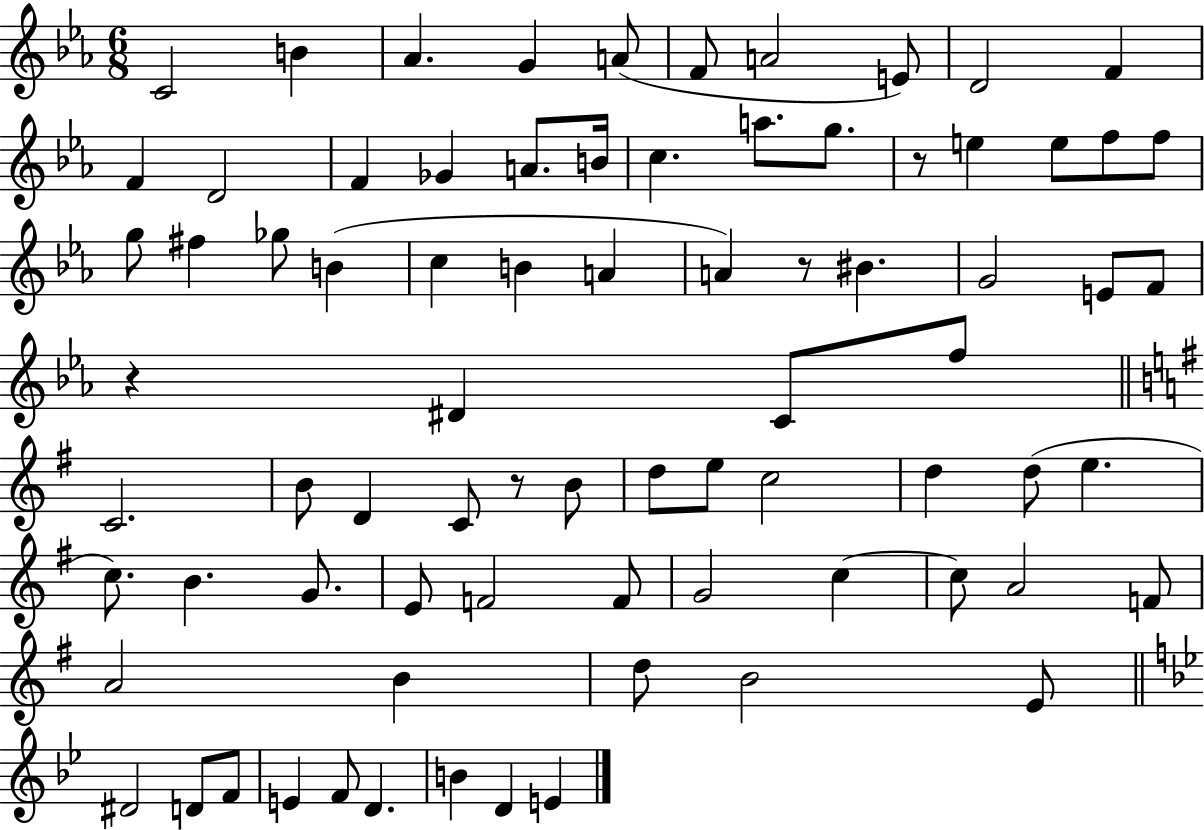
C4/h B4/q Ab4/q. G4/q A4/e F4/e A4/h E4/e D4/h F4/q F4/q D4/h F4/q Gb4/q A4/e. B4/s C5/q. A5/e. G5/e. R/e E5/q E5/e F5/e F5/e G5/e F#5/q Gb5/e B4/q C5/q B4/q A4/q A4/q R/e B#4/q. G4/h E4/e F4/e R/q D#4/q C4/e F5/e C4/h. B4/e D4/q C4/e R/e B4/e D5/e E5/e C5/h D5/q D5/e E5/q. C5/e. B4/q. G4/e. E4/e F4/h F4/e G4/h C5/q C5/e A4/h F4/e A4/h B4/q D5/e B4/h E4/e D#4/h D4/e F4/e E4/q F4/e D4/q. B4/q D4/q E4/q